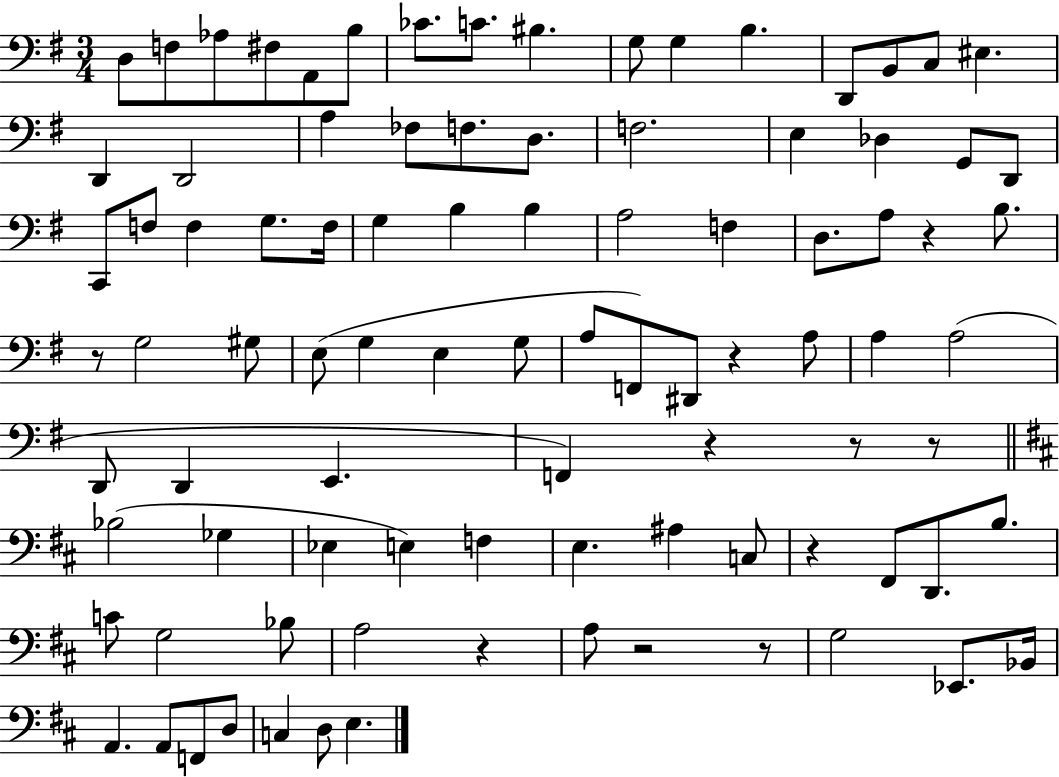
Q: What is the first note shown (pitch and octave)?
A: D3